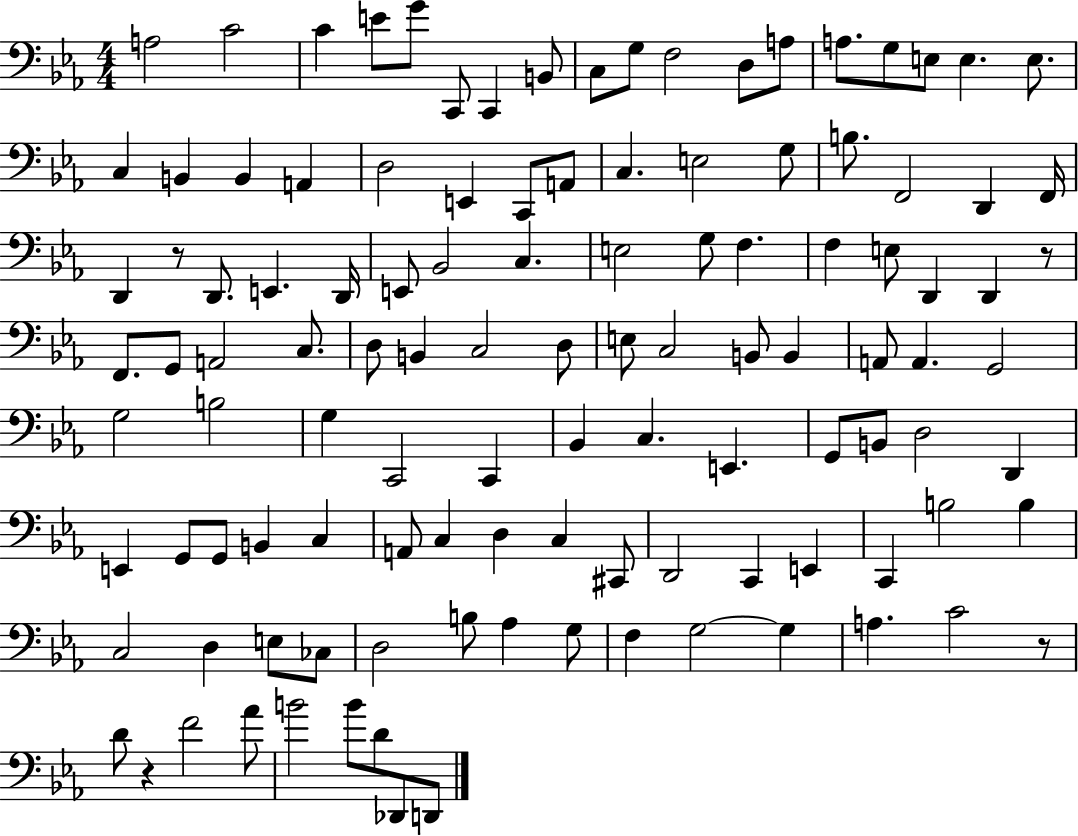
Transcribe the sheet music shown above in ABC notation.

X:1
T:
M:4/4
L:1/8
K:Eb clef=bass
=A,4 C4 | C2 =E G C,, C,,2 =B,, | C, G, F,4 D, =A, | =A,3/2 G, =E, =E,3 =E,3/2 |
C,2 =B,,2 =B,,2 =A,,2 | D,4 =E,,2 C,, =A,, | C,3 =E,4 G, | =B,3/2 F,,4 D,,2 F,,/2 |
D,,2 z D,,3/2 =E,,3 D,,/2 | =E,, B,,4 C,3 | =E,4 G, F,3 | F,2 =E, D,,2 D,,2 z |
F,,3/2 G,, =A,,4 C,3/2 | D, =B,,2 C,4 D, | =E, C,4 =B,, =B,,2 | =A,, =A,,3 G,,4 |
G,4 =B,4 | G,2 C,,4 C,,2 | B,,2 C,3 =E,,3 | G,, =B,, D,4 D,,2 |
=E,,2 G,, G,, =B,,2 C,2 | =A,, C,2 D,2 C,2 ^C,, | D,,4 C,,2 =E,,2 | C,,2 =B,4 =B,2 |
C,4 D,2 =E, _C, | D,4 =B, A,2 G, | F,2 G,4- G,2 | =A,3 C4 z |
D z2 F4 A | =B4 =B D _D,, =D,, |]